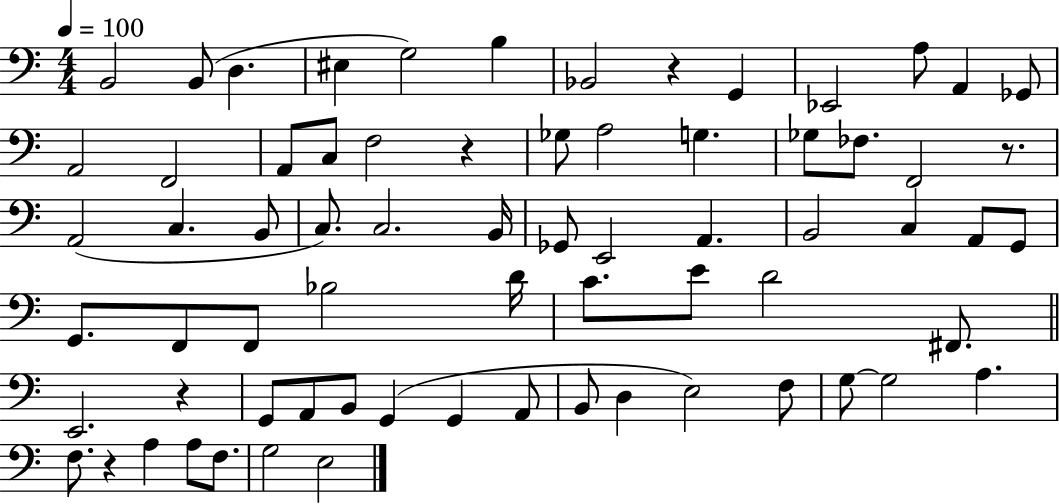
B2/h B2/e D3/q. E#3/q G3/h B3/q Bb2/h R/q G2/q Eb2/h A3/e A2/q Gb2/e A2/h F2/h A2/e C3/e F3/h R/q Gb3/e A3/h G3/q. Gb3/e Fb3/e. F2/h R/e. A2/h C3/q. B2/e C3/e. C3/h. B2/s Gb2/e E2/h A2/q. B2/h C3/q A2/e G2/e G2/e. F2/e F2/e Bb3/h D4/s C4/e. E4/e D4/h F#2/e. E2/h. R/q G2/e A2/e B2/e G2/q G2/q A2/e B2/e D3/q E3/h F3/e G3/e G3/h A3/q. F3/e. R/q A3/q A3/e F3/e. G3/h E3/h